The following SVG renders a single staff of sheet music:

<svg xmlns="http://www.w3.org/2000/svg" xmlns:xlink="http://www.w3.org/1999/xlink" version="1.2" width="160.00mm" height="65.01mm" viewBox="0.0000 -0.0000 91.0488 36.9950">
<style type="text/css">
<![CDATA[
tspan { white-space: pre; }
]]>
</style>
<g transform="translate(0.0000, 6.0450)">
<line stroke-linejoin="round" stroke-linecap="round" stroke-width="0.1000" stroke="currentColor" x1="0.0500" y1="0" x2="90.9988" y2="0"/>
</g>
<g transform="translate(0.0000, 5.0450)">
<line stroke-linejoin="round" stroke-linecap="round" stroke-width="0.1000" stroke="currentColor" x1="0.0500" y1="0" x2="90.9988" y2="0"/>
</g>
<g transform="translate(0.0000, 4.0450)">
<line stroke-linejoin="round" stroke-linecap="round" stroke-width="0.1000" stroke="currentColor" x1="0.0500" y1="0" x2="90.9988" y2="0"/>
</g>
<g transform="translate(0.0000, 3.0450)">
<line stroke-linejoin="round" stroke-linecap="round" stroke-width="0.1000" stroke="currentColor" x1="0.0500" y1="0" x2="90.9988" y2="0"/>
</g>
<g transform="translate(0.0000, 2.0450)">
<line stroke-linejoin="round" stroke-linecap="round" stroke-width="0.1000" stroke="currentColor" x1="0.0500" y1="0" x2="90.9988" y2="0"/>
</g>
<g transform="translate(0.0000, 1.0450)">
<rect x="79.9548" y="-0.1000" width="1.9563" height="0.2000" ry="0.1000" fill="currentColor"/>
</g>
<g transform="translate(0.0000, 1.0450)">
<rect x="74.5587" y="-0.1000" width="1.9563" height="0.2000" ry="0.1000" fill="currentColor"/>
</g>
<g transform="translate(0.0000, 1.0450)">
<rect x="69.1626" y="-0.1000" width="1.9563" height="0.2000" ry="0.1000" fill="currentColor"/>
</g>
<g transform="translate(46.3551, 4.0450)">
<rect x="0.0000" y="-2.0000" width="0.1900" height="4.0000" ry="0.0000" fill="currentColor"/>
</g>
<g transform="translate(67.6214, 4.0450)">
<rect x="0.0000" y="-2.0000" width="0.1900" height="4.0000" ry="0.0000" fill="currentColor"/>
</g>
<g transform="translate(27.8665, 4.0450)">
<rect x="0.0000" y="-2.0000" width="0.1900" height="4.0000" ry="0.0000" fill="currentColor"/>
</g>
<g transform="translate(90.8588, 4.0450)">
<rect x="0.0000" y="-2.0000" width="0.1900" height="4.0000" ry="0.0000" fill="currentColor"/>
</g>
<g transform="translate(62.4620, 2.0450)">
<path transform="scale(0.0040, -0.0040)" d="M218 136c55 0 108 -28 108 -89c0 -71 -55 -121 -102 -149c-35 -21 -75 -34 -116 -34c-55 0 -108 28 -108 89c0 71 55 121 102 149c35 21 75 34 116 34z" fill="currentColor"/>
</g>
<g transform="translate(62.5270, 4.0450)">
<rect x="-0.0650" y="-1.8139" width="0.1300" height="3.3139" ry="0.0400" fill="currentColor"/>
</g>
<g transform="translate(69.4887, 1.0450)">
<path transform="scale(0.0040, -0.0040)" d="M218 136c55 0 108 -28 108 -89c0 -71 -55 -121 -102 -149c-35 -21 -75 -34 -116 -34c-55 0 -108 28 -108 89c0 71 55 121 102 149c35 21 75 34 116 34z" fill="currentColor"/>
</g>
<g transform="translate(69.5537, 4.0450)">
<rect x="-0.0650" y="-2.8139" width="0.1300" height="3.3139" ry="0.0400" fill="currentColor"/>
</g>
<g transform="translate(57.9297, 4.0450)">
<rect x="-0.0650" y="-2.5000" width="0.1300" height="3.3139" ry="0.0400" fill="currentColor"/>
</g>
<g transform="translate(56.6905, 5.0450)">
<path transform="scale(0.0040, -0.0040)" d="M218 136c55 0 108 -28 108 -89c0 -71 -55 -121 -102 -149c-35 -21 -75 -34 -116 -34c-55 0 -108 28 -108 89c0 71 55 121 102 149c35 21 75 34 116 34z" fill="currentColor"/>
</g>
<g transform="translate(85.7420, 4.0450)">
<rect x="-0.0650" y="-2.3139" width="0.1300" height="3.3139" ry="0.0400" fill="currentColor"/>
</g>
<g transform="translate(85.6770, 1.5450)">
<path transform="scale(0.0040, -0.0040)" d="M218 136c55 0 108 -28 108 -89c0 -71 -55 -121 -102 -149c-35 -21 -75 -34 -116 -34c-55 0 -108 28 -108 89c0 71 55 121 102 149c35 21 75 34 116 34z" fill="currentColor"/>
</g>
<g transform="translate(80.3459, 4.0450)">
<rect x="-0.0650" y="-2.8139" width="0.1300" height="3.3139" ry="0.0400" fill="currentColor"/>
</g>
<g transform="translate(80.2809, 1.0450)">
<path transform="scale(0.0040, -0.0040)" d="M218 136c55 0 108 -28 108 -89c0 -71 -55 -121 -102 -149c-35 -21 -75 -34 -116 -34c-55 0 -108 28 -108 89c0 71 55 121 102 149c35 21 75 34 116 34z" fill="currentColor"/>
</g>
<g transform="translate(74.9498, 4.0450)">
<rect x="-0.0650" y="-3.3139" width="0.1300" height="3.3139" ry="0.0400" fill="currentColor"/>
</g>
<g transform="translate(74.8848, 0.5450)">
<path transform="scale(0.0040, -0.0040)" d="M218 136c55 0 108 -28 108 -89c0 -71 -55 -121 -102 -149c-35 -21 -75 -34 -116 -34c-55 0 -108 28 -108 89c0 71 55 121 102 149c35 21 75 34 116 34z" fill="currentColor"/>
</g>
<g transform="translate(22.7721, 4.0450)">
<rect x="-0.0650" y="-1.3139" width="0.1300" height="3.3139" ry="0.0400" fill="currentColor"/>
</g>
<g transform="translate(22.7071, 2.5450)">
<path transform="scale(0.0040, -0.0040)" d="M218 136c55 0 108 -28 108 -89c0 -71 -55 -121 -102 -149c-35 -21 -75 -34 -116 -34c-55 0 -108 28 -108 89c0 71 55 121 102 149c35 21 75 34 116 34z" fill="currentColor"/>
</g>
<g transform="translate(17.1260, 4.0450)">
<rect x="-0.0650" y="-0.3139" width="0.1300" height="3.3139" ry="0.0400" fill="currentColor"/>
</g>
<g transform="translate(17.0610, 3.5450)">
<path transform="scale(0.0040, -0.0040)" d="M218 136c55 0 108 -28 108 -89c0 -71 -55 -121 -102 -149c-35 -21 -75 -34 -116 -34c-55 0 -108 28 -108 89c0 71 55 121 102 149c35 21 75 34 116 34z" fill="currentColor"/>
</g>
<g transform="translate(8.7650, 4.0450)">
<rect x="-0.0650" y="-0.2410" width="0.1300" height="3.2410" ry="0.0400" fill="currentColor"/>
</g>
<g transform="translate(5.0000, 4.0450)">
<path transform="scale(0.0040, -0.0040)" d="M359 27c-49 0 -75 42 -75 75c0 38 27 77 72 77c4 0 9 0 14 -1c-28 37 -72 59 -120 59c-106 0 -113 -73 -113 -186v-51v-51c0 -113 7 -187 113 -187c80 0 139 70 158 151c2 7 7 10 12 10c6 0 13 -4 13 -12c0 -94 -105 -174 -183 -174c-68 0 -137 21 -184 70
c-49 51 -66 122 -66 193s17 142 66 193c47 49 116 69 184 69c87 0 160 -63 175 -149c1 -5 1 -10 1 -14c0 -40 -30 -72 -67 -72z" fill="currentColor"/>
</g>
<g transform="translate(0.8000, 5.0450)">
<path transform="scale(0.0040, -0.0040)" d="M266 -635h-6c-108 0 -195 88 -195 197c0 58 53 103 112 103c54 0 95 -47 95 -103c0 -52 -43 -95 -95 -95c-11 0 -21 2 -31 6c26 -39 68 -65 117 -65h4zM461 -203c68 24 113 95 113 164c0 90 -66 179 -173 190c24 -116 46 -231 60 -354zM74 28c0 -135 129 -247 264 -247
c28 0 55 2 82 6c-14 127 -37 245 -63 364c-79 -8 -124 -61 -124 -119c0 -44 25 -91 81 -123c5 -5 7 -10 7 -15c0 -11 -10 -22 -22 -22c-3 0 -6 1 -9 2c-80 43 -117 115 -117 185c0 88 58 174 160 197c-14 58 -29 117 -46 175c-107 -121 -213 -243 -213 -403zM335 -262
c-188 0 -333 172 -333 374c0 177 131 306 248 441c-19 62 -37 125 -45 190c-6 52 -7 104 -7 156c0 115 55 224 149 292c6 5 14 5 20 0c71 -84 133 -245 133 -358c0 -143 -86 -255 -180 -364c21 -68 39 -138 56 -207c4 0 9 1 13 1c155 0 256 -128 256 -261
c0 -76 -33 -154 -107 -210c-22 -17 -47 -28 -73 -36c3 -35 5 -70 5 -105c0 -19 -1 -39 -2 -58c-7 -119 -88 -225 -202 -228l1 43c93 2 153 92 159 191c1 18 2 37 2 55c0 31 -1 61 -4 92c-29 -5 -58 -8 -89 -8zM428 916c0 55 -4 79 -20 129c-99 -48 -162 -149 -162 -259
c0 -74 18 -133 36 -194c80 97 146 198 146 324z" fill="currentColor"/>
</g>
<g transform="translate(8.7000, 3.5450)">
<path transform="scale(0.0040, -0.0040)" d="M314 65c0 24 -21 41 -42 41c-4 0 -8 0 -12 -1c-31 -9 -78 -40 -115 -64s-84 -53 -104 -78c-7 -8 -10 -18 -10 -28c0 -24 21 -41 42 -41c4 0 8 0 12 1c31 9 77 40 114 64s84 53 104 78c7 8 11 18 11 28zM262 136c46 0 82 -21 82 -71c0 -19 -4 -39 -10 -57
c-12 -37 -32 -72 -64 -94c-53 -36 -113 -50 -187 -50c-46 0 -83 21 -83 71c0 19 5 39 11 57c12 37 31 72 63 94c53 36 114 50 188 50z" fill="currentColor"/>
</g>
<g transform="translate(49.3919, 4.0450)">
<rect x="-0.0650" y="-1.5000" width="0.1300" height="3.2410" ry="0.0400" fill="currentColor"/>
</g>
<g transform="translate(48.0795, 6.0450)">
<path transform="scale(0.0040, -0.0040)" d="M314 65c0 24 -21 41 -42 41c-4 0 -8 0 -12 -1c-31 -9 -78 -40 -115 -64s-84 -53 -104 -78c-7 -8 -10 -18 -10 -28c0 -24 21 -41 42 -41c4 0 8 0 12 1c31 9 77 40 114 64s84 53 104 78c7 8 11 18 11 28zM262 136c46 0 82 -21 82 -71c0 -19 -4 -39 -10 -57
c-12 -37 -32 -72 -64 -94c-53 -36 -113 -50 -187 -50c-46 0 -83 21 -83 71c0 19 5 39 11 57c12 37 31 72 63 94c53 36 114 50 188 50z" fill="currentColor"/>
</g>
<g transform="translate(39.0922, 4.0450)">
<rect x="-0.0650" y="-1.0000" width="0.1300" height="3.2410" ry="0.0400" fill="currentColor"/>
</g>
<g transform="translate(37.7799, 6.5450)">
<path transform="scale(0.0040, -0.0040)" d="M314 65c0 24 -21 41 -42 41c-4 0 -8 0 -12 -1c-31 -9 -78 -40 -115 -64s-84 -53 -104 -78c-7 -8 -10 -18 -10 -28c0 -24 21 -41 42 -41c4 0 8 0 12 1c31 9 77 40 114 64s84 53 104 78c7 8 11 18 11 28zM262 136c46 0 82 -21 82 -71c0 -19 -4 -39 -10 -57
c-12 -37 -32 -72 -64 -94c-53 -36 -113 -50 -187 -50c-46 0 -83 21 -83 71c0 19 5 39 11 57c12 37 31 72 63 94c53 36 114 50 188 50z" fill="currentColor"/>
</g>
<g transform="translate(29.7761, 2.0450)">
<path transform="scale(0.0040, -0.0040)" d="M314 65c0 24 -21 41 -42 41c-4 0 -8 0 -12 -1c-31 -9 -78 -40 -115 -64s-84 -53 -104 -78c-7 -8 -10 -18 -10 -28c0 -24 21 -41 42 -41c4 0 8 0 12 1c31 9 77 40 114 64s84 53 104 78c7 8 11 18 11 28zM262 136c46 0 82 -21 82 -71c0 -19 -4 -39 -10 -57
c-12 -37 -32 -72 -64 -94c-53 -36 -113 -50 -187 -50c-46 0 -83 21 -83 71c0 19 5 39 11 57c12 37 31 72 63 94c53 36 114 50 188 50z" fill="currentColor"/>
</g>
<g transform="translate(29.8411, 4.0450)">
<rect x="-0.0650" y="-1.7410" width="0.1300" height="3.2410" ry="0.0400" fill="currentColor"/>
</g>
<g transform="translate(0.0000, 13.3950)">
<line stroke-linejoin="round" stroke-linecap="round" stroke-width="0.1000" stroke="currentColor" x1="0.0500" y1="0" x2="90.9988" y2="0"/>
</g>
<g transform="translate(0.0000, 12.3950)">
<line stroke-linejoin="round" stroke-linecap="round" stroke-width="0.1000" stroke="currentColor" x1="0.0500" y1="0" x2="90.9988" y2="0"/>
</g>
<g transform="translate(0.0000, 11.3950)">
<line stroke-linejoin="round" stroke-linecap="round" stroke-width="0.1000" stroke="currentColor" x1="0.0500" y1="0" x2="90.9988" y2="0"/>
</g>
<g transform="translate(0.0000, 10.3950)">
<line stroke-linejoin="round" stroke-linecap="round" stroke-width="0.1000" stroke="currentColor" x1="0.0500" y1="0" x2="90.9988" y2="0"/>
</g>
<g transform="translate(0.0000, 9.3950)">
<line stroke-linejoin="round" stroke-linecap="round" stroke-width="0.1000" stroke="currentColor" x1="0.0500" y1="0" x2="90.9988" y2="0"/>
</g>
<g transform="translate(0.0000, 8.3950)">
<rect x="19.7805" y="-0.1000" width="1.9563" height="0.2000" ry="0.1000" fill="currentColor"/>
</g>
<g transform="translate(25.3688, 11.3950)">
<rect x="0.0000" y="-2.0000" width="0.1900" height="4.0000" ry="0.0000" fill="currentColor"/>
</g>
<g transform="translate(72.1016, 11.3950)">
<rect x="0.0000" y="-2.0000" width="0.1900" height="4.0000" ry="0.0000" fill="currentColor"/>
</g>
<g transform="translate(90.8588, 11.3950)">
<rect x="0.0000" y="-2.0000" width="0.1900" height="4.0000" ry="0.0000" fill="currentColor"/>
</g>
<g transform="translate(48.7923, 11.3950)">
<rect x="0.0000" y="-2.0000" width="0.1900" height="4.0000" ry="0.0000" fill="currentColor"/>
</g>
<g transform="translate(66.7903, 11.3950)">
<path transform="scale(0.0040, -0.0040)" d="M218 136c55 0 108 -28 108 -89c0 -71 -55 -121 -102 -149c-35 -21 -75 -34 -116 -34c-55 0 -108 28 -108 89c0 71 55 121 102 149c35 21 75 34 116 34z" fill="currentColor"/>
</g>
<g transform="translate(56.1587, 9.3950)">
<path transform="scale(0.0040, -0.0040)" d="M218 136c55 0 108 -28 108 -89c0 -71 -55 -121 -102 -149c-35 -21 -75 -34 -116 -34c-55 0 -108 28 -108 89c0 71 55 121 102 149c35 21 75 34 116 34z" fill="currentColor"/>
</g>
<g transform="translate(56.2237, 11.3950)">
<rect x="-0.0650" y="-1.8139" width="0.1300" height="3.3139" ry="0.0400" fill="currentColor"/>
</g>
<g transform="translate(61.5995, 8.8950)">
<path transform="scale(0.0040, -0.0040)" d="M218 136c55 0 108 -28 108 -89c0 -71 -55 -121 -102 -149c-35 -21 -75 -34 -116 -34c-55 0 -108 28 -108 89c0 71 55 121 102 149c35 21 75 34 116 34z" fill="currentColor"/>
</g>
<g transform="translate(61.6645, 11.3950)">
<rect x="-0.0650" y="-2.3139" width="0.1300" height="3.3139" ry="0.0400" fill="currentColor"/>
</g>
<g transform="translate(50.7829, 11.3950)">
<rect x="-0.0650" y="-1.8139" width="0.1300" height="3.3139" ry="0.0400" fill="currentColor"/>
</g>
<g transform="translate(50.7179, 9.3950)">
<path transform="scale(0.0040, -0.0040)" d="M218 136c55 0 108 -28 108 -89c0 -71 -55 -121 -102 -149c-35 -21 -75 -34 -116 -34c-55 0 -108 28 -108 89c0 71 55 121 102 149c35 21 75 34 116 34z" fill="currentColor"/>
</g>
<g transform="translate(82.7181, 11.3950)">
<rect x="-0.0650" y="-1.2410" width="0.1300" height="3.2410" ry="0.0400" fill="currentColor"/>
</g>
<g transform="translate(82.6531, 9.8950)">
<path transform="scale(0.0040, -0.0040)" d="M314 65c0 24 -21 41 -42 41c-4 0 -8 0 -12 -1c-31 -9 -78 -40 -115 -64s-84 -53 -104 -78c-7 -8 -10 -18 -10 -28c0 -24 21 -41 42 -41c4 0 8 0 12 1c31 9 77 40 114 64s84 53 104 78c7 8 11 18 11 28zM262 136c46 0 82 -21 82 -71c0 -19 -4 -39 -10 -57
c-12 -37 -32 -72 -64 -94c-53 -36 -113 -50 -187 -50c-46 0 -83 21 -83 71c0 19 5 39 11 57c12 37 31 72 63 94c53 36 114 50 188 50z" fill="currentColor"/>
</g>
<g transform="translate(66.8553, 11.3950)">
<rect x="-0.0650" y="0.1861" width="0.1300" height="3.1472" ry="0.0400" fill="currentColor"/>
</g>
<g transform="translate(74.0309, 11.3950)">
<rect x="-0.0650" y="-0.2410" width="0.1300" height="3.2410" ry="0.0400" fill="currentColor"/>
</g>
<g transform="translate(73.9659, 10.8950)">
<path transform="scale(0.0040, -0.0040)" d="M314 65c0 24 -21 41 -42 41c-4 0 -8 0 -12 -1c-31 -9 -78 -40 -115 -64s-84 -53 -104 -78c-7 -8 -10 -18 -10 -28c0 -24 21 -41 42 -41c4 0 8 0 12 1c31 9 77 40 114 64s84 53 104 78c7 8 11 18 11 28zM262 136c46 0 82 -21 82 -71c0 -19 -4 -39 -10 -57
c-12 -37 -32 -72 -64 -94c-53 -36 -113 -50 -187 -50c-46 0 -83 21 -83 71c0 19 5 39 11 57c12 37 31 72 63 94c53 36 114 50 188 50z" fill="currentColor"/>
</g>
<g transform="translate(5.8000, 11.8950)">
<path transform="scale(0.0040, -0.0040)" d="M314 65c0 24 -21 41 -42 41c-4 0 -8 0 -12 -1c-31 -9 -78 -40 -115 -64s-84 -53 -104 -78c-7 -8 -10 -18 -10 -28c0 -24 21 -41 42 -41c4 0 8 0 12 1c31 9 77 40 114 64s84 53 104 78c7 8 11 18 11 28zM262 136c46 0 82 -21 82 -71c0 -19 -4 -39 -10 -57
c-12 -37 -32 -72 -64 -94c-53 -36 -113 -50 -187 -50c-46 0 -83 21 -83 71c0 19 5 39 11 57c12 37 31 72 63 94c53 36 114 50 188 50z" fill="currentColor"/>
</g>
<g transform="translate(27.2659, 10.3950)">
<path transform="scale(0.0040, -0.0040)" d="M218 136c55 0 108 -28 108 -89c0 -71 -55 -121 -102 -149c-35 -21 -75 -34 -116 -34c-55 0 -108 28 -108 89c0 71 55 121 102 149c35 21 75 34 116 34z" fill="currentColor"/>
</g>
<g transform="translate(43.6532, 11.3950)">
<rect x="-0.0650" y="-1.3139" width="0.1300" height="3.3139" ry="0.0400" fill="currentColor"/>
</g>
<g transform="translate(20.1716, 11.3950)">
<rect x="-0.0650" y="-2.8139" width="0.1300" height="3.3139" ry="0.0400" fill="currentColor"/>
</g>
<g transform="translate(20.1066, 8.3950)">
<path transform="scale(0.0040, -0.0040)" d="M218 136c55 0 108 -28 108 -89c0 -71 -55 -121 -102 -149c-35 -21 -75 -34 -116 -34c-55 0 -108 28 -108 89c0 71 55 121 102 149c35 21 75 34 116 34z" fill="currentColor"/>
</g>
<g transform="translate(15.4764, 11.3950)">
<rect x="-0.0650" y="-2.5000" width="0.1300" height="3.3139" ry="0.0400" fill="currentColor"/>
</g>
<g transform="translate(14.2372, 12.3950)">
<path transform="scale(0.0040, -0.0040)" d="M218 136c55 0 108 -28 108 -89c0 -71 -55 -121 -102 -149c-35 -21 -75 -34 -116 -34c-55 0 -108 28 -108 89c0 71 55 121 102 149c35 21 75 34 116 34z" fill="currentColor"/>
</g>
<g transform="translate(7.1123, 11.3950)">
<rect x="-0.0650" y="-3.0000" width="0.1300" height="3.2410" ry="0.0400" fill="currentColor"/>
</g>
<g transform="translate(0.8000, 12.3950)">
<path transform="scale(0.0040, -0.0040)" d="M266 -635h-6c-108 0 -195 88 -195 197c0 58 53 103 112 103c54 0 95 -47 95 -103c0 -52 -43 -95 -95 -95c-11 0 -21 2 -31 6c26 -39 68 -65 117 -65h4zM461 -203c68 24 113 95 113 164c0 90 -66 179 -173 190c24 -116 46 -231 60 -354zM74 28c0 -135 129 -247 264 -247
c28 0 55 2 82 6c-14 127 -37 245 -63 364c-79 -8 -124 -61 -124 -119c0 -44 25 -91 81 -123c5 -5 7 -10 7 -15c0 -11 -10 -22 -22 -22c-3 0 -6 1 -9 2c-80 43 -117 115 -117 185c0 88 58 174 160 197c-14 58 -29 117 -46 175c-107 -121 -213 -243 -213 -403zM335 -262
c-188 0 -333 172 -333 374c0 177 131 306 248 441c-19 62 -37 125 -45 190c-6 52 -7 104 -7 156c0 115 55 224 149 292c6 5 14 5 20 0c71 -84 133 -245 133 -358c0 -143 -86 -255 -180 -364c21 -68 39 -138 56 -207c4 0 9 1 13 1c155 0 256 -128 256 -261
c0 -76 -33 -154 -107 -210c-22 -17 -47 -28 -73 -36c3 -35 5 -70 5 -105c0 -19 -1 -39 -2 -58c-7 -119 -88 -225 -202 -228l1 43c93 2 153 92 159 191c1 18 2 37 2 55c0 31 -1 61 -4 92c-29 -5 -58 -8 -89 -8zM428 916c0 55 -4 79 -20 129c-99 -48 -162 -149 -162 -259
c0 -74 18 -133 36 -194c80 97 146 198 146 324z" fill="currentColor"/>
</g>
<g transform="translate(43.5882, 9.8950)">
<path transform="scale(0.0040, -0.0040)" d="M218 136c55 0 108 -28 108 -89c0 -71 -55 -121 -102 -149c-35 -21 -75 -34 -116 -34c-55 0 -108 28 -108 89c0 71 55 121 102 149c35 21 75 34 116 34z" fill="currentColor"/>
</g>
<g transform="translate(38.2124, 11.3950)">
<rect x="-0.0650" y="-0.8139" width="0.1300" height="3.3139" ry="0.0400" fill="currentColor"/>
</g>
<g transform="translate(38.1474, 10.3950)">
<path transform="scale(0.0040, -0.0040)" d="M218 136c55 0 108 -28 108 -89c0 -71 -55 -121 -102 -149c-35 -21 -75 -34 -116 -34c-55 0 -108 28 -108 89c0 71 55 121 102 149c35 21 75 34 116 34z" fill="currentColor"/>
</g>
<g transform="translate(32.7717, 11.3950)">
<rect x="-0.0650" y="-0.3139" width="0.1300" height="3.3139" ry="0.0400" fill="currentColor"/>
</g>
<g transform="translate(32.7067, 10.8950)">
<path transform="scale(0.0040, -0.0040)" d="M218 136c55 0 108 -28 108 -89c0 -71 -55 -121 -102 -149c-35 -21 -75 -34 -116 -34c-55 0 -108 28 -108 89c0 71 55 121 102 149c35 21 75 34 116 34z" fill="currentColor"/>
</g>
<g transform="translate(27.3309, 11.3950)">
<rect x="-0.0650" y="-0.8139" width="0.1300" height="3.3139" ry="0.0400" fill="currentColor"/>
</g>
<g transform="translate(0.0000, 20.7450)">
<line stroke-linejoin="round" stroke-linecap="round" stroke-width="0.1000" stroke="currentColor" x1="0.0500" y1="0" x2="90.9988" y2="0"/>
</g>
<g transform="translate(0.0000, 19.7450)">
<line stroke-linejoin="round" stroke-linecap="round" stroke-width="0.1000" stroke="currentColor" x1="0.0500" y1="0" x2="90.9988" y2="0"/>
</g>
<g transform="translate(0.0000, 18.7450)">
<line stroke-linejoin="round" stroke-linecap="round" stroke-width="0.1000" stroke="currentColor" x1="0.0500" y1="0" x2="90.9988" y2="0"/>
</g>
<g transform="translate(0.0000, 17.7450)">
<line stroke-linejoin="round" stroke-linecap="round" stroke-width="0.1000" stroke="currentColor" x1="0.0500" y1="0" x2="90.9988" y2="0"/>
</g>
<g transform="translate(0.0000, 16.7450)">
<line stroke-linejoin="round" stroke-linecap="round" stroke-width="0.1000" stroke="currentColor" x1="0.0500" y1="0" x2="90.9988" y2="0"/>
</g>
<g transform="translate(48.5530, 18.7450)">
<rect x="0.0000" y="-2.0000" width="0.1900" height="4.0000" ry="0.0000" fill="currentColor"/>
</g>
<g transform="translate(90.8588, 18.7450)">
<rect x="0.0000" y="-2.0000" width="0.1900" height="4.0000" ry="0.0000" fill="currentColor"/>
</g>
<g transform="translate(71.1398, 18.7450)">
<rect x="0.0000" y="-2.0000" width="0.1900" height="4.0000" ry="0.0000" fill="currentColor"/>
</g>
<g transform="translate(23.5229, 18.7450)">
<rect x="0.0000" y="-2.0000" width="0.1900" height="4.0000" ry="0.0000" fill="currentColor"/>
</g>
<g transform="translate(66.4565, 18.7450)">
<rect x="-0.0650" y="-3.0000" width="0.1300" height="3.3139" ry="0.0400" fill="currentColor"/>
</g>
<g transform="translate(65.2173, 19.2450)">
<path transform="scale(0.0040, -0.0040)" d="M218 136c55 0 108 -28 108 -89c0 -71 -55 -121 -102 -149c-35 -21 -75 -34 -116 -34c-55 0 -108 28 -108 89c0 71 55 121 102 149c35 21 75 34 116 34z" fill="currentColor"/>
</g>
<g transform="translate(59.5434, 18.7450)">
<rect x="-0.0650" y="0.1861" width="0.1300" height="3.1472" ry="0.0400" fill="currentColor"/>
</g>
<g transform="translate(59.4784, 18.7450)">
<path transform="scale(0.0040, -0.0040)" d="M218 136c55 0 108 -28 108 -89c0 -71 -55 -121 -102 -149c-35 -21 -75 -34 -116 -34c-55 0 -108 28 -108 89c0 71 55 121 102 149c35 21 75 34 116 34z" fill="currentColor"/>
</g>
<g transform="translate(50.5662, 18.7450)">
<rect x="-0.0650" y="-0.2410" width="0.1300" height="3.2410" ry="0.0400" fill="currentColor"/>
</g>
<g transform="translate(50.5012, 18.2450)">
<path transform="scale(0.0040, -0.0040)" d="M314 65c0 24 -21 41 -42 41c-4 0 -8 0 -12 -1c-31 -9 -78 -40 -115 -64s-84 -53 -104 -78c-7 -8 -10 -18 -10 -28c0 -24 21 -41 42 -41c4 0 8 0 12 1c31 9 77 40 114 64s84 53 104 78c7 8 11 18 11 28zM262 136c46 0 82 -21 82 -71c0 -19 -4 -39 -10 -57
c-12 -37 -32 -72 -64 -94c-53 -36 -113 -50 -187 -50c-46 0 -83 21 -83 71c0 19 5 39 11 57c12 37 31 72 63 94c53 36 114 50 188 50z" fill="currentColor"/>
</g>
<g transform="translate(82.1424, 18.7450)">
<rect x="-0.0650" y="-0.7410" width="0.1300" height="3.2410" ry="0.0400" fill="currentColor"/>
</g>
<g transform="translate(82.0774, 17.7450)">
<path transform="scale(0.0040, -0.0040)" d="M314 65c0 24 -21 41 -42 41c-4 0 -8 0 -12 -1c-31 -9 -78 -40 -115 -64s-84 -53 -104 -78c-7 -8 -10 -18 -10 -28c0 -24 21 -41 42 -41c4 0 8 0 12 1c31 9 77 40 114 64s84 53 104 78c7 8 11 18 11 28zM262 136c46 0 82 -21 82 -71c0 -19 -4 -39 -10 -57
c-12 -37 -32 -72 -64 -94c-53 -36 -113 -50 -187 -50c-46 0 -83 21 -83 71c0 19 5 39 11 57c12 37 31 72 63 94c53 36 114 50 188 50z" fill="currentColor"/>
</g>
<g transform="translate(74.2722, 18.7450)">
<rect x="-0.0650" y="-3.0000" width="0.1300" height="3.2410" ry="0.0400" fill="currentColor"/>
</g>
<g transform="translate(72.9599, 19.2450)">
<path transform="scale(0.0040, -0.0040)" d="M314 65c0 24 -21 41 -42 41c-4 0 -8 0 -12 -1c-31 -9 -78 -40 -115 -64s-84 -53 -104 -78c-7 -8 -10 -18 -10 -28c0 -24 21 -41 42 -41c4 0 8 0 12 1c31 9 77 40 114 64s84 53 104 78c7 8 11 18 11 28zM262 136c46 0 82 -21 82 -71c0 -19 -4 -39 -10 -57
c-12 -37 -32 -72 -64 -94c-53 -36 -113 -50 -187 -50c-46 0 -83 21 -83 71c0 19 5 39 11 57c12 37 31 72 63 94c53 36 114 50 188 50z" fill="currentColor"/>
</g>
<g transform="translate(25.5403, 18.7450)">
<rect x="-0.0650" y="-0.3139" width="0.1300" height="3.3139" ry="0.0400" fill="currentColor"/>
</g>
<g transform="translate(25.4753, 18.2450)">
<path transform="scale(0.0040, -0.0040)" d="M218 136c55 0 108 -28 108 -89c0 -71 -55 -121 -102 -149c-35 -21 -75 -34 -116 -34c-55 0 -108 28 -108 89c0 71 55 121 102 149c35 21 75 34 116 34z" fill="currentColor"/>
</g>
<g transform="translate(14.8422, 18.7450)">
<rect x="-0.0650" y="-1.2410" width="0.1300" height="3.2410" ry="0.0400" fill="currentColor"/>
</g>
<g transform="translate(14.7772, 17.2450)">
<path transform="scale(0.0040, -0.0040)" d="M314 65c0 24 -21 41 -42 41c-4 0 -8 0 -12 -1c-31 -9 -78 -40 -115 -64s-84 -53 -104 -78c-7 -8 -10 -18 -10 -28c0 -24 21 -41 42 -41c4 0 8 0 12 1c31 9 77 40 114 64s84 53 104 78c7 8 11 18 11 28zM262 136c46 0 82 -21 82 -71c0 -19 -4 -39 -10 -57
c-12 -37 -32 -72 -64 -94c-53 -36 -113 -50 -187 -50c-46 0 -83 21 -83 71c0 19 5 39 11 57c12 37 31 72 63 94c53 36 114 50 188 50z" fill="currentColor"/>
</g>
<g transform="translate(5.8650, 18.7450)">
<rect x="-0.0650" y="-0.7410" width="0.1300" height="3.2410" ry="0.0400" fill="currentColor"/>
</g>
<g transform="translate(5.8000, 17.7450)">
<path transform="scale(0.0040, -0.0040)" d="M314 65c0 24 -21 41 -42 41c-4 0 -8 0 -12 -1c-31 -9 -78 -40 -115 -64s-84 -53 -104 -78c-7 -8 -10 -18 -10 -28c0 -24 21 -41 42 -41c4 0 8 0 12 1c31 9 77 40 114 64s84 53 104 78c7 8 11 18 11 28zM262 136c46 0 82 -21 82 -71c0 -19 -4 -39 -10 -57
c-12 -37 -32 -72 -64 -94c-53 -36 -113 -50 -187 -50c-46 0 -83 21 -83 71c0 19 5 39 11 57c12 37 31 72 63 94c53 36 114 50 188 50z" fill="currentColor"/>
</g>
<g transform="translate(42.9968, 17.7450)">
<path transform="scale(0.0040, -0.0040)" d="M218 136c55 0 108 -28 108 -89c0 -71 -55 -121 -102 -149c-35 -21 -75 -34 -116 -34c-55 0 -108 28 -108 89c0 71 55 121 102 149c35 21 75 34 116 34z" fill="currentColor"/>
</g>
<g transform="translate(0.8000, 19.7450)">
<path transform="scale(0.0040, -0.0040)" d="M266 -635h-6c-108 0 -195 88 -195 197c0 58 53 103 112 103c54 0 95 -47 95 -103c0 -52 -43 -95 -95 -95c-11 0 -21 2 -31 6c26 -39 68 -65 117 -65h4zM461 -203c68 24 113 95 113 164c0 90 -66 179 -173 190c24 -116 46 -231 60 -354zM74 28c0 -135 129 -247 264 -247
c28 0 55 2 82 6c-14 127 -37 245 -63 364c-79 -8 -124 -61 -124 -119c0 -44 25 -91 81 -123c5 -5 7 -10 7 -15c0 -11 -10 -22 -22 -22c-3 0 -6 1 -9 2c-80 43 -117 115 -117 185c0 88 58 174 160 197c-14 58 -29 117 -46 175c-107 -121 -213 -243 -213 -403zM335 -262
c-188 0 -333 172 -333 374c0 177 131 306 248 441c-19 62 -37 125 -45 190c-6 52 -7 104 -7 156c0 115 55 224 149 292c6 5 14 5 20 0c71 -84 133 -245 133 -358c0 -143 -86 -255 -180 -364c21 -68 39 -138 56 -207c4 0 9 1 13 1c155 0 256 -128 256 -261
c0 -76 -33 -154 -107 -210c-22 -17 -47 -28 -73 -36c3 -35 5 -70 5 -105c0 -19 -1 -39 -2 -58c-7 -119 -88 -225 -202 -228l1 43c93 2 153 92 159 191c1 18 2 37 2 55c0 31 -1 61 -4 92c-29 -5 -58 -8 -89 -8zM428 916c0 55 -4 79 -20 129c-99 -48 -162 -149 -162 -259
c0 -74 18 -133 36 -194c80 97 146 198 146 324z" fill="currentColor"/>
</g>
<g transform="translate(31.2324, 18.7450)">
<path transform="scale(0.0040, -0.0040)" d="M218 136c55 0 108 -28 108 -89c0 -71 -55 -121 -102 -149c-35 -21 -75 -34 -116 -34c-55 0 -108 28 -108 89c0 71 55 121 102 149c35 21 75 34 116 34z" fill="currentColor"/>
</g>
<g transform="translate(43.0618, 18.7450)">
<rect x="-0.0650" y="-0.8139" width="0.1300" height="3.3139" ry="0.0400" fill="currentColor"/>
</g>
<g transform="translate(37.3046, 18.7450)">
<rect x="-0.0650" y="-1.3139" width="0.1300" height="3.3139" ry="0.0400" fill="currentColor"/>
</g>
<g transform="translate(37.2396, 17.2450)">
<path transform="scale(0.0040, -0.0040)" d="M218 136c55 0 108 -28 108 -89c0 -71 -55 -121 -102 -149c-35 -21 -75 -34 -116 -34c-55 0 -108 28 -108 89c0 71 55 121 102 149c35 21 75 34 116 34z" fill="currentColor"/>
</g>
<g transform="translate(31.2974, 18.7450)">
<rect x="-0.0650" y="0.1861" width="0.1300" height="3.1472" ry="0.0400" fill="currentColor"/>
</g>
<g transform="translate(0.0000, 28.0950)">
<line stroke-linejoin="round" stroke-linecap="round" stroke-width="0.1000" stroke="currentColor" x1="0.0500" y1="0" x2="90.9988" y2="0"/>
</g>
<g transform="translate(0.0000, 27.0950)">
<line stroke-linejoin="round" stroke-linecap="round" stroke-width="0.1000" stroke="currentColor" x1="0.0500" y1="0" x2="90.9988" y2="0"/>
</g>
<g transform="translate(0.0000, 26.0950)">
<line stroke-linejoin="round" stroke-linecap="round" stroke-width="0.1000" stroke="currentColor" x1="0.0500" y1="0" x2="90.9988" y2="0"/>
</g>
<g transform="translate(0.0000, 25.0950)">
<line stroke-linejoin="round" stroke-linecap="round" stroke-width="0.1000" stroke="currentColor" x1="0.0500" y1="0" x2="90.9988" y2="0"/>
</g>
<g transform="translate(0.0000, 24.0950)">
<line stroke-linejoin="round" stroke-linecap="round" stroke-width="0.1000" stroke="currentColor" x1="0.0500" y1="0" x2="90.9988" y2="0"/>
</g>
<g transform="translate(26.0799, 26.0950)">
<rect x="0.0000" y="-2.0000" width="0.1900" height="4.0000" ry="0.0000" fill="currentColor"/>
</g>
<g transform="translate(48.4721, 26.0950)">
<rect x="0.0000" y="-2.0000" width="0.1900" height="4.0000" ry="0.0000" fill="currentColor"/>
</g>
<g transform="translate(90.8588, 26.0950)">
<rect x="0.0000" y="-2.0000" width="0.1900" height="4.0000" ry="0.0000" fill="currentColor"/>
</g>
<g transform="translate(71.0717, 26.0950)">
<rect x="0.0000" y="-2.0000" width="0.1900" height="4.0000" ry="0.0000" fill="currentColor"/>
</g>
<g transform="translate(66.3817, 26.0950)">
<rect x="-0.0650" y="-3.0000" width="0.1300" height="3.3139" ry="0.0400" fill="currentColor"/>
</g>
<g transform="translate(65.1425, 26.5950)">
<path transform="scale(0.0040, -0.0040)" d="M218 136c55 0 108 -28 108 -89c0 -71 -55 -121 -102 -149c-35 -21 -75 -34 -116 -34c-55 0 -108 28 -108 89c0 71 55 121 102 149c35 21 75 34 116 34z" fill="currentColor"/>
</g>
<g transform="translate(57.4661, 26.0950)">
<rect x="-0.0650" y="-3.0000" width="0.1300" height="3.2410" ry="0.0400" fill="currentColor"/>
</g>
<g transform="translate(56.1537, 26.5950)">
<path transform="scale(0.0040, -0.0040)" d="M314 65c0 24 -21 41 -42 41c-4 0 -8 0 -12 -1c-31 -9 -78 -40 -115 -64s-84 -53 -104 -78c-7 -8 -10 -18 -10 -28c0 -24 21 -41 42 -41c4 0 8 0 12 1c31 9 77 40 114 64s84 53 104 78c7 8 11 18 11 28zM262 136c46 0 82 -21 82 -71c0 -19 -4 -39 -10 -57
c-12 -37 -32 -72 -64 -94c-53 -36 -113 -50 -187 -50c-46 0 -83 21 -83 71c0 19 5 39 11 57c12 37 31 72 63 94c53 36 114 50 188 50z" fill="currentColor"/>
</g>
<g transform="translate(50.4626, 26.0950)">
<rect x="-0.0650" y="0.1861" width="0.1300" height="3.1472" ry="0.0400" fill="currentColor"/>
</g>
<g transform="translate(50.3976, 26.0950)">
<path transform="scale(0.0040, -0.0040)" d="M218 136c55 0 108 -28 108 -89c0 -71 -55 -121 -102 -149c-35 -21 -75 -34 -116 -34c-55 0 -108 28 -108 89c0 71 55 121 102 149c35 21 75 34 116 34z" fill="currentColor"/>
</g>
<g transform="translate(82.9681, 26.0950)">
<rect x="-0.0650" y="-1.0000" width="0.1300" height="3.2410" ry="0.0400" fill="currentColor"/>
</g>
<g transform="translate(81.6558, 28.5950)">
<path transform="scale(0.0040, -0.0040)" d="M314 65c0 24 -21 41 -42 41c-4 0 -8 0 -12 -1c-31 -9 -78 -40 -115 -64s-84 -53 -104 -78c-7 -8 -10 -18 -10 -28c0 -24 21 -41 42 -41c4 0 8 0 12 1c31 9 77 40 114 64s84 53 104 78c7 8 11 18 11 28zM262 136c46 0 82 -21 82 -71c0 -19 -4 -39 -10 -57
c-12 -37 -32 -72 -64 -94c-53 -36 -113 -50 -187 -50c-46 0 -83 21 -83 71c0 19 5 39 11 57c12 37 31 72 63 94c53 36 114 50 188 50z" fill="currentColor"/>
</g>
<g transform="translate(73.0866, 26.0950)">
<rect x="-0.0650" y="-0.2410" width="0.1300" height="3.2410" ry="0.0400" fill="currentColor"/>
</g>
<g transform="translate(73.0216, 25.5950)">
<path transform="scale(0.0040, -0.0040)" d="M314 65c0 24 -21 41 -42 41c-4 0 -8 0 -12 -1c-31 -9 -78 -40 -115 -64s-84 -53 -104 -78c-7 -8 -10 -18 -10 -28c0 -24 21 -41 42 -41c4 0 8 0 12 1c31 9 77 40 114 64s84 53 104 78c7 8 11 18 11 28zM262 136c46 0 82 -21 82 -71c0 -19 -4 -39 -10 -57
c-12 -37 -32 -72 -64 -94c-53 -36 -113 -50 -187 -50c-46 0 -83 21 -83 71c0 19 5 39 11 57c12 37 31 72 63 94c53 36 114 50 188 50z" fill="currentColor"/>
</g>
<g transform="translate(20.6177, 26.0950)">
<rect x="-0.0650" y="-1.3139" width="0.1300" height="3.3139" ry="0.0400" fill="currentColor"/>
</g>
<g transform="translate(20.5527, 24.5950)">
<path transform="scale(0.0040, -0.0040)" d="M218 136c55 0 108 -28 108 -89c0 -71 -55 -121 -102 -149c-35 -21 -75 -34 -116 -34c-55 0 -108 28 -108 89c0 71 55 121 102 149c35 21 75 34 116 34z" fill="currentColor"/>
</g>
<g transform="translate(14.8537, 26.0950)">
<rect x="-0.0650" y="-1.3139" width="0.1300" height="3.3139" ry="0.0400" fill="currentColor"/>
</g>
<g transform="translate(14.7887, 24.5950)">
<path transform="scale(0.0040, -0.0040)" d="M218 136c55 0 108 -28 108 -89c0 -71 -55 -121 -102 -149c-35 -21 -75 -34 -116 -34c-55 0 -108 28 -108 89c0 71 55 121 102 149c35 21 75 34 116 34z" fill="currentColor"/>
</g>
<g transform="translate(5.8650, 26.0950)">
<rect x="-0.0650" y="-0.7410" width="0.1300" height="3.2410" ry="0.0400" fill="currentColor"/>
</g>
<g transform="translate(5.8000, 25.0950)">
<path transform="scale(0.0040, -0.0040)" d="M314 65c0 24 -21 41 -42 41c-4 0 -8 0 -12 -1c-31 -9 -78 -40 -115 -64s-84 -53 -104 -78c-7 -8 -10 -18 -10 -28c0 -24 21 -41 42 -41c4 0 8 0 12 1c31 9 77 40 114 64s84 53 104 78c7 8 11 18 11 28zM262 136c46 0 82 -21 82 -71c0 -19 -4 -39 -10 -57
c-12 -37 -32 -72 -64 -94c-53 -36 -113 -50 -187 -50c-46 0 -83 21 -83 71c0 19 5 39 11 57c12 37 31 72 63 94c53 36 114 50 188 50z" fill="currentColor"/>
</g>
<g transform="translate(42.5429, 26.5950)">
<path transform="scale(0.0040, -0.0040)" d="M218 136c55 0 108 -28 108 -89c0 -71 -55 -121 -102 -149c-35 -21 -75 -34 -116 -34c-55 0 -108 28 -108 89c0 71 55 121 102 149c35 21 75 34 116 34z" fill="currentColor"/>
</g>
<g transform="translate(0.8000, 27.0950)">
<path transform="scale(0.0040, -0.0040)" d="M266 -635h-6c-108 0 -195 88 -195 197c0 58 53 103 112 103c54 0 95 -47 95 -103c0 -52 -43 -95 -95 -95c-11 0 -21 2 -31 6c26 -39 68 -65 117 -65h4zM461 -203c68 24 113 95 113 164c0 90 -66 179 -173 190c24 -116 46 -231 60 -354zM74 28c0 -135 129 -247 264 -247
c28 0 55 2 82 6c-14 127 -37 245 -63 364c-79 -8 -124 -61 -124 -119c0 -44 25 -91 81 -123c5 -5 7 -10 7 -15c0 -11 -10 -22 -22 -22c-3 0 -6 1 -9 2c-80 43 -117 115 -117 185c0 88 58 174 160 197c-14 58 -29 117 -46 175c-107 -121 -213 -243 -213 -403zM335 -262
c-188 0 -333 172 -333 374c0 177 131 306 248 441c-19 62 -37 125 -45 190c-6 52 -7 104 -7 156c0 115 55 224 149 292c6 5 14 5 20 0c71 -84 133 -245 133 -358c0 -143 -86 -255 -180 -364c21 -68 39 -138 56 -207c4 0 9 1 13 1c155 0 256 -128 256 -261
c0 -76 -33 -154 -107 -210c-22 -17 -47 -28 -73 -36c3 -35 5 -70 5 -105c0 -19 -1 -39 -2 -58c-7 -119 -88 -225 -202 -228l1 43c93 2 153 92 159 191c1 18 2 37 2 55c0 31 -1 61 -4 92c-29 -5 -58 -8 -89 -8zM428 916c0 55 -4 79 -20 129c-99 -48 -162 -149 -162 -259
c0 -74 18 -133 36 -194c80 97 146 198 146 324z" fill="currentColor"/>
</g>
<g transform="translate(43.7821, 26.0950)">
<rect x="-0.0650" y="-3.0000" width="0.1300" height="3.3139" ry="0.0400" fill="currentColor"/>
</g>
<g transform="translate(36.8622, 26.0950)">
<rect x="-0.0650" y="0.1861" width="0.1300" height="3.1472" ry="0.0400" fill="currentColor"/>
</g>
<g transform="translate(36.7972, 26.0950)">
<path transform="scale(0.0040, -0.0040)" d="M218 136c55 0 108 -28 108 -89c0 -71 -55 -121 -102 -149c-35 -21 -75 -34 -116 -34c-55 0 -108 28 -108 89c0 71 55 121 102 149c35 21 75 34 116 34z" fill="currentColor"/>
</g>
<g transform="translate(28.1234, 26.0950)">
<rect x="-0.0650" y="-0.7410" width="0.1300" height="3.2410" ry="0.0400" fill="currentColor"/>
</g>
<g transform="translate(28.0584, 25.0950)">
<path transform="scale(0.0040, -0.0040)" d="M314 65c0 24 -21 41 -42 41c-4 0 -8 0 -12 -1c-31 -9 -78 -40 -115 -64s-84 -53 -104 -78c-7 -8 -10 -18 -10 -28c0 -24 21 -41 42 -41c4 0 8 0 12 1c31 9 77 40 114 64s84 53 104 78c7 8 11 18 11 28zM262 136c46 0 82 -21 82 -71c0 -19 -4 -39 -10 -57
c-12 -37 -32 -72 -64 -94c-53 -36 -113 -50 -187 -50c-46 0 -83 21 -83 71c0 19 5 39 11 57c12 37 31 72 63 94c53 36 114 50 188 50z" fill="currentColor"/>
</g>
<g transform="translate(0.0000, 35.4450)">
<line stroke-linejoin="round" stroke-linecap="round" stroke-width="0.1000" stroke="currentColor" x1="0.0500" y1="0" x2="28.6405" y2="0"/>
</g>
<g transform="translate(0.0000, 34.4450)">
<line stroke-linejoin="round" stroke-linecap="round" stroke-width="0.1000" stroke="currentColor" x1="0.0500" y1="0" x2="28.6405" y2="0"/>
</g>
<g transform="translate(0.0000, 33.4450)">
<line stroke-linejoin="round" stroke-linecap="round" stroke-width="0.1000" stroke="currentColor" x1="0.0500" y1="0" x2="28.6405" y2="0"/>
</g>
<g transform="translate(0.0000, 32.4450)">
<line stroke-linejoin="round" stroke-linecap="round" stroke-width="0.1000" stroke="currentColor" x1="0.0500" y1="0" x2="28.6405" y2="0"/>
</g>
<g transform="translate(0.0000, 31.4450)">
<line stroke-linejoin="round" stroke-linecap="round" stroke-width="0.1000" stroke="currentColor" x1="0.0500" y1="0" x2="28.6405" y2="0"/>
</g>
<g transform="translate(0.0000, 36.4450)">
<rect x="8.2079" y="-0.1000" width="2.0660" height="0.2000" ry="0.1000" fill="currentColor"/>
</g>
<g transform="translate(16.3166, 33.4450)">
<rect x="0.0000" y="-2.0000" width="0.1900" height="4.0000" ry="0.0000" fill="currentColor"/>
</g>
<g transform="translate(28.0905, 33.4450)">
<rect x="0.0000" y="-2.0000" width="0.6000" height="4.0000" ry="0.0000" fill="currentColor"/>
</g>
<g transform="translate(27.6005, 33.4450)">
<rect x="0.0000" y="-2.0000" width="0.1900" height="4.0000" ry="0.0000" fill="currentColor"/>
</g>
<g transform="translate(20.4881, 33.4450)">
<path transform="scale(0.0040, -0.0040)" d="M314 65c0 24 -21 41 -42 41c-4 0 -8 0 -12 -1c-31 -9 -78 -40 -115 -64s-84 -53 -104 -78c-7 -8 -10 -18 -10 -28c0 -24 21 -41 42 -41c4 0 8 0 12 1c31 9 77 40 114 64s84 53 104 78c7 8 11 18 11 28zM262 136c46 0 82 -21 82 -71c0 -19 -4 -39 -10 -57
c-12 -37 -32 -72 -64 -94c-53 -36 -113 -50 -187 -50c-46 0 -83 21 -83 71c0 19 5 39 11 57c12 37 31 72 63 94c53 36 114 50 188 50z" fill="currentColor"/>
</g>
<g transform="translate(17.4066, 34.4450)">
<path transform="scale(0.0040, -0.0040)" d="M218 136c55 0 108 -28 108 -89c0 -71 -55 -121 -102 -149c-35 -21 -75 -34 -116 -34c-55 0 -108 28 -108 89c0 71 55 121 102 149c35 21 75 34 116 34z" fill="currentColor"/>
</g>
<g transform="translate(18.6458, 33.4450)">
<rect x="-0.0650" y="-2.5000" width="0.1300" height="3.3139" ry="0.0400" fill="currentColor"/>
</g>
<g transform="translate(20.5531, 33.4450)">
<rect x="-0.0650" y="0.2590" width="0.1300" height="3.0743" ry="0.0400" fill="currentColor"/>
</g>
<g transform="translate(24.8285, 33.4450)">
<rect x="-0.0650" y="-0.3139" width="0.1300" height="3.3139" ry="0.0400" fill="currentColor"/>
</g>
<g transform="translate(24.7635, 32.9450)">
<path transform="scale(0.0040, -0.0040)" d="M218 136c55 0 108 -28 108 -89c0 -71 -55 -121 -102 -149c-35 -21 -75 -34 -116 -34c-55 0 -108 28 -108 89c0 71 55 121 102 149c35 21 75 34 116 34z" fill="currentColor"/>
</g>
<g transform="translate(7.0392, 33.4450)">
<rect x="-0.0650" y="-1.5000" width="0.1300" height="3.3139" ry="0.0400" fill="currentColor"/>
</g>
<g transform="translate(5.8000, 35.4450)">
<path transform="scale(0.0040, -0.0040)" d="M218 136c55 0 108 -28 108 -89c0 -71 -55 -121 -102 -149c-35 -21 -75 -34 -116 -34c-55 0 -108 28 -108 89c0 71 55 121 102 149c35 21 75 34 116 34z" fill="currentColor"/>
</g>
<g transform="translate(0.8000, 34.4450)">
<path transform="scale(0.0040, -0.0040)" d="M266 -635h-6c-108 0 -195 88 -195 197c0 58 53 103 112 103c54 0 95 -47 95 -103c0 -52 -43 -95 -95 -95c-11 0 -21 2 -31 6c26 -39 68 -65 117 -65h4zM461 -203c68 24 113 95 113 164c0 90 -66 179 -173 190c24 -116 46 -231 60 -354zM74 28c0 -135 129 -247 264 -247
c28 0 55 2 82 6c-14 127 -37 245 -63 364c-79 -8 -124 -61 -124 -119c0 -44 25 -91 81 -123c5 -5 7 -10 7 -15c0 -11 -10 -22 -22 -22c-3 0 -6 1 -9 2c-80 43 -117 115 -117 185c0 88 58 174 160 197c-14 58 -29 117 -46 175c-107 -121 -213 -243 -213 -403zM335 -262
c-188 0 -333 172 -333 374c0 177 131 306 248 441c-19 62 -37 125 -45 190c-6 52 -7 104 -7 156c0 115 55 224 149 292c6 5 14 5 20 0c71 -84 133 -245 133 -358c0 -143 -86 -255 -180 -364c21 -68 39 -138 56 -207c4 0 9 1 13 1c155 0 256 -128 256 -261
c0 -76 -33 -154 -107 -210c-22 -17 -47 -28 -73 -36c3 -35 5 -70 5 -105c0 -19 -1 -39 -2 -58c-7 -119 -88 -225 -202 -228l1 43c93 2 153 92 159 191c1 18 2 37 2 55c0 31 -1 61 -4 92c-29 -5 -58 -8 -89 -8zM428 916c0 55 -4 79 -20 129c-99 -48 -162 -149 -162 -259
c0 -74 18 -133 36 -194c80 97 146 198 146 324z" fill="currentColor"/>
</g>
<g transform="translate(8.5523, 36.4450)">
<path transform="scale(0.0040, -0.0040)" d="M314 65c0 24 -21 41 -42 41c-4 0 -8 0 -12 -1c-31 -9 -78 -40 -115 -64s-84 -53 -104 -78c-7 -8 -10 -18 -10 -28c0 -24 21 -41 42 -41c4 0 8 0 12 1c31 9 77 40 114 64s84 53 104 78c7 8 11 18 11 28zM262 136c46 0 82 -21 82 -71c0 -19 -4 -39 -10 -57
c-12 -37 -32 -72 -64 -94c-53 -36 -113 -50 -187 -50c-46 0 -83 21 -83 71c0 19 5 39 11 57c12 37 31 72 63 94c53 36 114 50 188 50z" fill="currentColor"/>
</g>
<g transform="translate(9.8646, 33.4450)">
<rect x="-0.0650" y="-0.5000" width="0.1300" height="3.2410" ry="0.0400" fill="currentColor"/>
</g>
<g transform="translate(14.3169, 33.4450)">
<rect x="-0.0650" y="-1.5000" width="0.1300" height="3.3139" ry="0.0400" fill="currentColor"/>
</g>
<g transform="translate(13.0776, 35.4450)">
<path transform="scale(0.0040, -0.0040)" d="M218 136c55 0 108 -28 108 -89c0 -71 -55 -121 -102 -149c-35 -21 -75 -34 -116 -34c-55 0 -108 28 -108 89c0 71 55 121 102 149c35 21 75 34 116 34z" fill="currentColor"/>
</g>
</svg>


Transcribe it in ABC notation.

X:1
T:
M:C
L:1/8
K:C
c4 c2 e2 | f4 D4 | E4 G2 f2 | a2 b2 a2 g2 |
A4 G2 a2 | d2 c2 d2 e2 | f2 f2 g2 B2 | c4 e4 |
d4 e4 | c2 B2 e2 d2 | c4 B2 A2 | A4 d4 |
d4 e2 e2 | d4 B2 A2 | B2 A4 A2 | c4 D4 |
E2 C4 E2 | G2 B4 c2 |]